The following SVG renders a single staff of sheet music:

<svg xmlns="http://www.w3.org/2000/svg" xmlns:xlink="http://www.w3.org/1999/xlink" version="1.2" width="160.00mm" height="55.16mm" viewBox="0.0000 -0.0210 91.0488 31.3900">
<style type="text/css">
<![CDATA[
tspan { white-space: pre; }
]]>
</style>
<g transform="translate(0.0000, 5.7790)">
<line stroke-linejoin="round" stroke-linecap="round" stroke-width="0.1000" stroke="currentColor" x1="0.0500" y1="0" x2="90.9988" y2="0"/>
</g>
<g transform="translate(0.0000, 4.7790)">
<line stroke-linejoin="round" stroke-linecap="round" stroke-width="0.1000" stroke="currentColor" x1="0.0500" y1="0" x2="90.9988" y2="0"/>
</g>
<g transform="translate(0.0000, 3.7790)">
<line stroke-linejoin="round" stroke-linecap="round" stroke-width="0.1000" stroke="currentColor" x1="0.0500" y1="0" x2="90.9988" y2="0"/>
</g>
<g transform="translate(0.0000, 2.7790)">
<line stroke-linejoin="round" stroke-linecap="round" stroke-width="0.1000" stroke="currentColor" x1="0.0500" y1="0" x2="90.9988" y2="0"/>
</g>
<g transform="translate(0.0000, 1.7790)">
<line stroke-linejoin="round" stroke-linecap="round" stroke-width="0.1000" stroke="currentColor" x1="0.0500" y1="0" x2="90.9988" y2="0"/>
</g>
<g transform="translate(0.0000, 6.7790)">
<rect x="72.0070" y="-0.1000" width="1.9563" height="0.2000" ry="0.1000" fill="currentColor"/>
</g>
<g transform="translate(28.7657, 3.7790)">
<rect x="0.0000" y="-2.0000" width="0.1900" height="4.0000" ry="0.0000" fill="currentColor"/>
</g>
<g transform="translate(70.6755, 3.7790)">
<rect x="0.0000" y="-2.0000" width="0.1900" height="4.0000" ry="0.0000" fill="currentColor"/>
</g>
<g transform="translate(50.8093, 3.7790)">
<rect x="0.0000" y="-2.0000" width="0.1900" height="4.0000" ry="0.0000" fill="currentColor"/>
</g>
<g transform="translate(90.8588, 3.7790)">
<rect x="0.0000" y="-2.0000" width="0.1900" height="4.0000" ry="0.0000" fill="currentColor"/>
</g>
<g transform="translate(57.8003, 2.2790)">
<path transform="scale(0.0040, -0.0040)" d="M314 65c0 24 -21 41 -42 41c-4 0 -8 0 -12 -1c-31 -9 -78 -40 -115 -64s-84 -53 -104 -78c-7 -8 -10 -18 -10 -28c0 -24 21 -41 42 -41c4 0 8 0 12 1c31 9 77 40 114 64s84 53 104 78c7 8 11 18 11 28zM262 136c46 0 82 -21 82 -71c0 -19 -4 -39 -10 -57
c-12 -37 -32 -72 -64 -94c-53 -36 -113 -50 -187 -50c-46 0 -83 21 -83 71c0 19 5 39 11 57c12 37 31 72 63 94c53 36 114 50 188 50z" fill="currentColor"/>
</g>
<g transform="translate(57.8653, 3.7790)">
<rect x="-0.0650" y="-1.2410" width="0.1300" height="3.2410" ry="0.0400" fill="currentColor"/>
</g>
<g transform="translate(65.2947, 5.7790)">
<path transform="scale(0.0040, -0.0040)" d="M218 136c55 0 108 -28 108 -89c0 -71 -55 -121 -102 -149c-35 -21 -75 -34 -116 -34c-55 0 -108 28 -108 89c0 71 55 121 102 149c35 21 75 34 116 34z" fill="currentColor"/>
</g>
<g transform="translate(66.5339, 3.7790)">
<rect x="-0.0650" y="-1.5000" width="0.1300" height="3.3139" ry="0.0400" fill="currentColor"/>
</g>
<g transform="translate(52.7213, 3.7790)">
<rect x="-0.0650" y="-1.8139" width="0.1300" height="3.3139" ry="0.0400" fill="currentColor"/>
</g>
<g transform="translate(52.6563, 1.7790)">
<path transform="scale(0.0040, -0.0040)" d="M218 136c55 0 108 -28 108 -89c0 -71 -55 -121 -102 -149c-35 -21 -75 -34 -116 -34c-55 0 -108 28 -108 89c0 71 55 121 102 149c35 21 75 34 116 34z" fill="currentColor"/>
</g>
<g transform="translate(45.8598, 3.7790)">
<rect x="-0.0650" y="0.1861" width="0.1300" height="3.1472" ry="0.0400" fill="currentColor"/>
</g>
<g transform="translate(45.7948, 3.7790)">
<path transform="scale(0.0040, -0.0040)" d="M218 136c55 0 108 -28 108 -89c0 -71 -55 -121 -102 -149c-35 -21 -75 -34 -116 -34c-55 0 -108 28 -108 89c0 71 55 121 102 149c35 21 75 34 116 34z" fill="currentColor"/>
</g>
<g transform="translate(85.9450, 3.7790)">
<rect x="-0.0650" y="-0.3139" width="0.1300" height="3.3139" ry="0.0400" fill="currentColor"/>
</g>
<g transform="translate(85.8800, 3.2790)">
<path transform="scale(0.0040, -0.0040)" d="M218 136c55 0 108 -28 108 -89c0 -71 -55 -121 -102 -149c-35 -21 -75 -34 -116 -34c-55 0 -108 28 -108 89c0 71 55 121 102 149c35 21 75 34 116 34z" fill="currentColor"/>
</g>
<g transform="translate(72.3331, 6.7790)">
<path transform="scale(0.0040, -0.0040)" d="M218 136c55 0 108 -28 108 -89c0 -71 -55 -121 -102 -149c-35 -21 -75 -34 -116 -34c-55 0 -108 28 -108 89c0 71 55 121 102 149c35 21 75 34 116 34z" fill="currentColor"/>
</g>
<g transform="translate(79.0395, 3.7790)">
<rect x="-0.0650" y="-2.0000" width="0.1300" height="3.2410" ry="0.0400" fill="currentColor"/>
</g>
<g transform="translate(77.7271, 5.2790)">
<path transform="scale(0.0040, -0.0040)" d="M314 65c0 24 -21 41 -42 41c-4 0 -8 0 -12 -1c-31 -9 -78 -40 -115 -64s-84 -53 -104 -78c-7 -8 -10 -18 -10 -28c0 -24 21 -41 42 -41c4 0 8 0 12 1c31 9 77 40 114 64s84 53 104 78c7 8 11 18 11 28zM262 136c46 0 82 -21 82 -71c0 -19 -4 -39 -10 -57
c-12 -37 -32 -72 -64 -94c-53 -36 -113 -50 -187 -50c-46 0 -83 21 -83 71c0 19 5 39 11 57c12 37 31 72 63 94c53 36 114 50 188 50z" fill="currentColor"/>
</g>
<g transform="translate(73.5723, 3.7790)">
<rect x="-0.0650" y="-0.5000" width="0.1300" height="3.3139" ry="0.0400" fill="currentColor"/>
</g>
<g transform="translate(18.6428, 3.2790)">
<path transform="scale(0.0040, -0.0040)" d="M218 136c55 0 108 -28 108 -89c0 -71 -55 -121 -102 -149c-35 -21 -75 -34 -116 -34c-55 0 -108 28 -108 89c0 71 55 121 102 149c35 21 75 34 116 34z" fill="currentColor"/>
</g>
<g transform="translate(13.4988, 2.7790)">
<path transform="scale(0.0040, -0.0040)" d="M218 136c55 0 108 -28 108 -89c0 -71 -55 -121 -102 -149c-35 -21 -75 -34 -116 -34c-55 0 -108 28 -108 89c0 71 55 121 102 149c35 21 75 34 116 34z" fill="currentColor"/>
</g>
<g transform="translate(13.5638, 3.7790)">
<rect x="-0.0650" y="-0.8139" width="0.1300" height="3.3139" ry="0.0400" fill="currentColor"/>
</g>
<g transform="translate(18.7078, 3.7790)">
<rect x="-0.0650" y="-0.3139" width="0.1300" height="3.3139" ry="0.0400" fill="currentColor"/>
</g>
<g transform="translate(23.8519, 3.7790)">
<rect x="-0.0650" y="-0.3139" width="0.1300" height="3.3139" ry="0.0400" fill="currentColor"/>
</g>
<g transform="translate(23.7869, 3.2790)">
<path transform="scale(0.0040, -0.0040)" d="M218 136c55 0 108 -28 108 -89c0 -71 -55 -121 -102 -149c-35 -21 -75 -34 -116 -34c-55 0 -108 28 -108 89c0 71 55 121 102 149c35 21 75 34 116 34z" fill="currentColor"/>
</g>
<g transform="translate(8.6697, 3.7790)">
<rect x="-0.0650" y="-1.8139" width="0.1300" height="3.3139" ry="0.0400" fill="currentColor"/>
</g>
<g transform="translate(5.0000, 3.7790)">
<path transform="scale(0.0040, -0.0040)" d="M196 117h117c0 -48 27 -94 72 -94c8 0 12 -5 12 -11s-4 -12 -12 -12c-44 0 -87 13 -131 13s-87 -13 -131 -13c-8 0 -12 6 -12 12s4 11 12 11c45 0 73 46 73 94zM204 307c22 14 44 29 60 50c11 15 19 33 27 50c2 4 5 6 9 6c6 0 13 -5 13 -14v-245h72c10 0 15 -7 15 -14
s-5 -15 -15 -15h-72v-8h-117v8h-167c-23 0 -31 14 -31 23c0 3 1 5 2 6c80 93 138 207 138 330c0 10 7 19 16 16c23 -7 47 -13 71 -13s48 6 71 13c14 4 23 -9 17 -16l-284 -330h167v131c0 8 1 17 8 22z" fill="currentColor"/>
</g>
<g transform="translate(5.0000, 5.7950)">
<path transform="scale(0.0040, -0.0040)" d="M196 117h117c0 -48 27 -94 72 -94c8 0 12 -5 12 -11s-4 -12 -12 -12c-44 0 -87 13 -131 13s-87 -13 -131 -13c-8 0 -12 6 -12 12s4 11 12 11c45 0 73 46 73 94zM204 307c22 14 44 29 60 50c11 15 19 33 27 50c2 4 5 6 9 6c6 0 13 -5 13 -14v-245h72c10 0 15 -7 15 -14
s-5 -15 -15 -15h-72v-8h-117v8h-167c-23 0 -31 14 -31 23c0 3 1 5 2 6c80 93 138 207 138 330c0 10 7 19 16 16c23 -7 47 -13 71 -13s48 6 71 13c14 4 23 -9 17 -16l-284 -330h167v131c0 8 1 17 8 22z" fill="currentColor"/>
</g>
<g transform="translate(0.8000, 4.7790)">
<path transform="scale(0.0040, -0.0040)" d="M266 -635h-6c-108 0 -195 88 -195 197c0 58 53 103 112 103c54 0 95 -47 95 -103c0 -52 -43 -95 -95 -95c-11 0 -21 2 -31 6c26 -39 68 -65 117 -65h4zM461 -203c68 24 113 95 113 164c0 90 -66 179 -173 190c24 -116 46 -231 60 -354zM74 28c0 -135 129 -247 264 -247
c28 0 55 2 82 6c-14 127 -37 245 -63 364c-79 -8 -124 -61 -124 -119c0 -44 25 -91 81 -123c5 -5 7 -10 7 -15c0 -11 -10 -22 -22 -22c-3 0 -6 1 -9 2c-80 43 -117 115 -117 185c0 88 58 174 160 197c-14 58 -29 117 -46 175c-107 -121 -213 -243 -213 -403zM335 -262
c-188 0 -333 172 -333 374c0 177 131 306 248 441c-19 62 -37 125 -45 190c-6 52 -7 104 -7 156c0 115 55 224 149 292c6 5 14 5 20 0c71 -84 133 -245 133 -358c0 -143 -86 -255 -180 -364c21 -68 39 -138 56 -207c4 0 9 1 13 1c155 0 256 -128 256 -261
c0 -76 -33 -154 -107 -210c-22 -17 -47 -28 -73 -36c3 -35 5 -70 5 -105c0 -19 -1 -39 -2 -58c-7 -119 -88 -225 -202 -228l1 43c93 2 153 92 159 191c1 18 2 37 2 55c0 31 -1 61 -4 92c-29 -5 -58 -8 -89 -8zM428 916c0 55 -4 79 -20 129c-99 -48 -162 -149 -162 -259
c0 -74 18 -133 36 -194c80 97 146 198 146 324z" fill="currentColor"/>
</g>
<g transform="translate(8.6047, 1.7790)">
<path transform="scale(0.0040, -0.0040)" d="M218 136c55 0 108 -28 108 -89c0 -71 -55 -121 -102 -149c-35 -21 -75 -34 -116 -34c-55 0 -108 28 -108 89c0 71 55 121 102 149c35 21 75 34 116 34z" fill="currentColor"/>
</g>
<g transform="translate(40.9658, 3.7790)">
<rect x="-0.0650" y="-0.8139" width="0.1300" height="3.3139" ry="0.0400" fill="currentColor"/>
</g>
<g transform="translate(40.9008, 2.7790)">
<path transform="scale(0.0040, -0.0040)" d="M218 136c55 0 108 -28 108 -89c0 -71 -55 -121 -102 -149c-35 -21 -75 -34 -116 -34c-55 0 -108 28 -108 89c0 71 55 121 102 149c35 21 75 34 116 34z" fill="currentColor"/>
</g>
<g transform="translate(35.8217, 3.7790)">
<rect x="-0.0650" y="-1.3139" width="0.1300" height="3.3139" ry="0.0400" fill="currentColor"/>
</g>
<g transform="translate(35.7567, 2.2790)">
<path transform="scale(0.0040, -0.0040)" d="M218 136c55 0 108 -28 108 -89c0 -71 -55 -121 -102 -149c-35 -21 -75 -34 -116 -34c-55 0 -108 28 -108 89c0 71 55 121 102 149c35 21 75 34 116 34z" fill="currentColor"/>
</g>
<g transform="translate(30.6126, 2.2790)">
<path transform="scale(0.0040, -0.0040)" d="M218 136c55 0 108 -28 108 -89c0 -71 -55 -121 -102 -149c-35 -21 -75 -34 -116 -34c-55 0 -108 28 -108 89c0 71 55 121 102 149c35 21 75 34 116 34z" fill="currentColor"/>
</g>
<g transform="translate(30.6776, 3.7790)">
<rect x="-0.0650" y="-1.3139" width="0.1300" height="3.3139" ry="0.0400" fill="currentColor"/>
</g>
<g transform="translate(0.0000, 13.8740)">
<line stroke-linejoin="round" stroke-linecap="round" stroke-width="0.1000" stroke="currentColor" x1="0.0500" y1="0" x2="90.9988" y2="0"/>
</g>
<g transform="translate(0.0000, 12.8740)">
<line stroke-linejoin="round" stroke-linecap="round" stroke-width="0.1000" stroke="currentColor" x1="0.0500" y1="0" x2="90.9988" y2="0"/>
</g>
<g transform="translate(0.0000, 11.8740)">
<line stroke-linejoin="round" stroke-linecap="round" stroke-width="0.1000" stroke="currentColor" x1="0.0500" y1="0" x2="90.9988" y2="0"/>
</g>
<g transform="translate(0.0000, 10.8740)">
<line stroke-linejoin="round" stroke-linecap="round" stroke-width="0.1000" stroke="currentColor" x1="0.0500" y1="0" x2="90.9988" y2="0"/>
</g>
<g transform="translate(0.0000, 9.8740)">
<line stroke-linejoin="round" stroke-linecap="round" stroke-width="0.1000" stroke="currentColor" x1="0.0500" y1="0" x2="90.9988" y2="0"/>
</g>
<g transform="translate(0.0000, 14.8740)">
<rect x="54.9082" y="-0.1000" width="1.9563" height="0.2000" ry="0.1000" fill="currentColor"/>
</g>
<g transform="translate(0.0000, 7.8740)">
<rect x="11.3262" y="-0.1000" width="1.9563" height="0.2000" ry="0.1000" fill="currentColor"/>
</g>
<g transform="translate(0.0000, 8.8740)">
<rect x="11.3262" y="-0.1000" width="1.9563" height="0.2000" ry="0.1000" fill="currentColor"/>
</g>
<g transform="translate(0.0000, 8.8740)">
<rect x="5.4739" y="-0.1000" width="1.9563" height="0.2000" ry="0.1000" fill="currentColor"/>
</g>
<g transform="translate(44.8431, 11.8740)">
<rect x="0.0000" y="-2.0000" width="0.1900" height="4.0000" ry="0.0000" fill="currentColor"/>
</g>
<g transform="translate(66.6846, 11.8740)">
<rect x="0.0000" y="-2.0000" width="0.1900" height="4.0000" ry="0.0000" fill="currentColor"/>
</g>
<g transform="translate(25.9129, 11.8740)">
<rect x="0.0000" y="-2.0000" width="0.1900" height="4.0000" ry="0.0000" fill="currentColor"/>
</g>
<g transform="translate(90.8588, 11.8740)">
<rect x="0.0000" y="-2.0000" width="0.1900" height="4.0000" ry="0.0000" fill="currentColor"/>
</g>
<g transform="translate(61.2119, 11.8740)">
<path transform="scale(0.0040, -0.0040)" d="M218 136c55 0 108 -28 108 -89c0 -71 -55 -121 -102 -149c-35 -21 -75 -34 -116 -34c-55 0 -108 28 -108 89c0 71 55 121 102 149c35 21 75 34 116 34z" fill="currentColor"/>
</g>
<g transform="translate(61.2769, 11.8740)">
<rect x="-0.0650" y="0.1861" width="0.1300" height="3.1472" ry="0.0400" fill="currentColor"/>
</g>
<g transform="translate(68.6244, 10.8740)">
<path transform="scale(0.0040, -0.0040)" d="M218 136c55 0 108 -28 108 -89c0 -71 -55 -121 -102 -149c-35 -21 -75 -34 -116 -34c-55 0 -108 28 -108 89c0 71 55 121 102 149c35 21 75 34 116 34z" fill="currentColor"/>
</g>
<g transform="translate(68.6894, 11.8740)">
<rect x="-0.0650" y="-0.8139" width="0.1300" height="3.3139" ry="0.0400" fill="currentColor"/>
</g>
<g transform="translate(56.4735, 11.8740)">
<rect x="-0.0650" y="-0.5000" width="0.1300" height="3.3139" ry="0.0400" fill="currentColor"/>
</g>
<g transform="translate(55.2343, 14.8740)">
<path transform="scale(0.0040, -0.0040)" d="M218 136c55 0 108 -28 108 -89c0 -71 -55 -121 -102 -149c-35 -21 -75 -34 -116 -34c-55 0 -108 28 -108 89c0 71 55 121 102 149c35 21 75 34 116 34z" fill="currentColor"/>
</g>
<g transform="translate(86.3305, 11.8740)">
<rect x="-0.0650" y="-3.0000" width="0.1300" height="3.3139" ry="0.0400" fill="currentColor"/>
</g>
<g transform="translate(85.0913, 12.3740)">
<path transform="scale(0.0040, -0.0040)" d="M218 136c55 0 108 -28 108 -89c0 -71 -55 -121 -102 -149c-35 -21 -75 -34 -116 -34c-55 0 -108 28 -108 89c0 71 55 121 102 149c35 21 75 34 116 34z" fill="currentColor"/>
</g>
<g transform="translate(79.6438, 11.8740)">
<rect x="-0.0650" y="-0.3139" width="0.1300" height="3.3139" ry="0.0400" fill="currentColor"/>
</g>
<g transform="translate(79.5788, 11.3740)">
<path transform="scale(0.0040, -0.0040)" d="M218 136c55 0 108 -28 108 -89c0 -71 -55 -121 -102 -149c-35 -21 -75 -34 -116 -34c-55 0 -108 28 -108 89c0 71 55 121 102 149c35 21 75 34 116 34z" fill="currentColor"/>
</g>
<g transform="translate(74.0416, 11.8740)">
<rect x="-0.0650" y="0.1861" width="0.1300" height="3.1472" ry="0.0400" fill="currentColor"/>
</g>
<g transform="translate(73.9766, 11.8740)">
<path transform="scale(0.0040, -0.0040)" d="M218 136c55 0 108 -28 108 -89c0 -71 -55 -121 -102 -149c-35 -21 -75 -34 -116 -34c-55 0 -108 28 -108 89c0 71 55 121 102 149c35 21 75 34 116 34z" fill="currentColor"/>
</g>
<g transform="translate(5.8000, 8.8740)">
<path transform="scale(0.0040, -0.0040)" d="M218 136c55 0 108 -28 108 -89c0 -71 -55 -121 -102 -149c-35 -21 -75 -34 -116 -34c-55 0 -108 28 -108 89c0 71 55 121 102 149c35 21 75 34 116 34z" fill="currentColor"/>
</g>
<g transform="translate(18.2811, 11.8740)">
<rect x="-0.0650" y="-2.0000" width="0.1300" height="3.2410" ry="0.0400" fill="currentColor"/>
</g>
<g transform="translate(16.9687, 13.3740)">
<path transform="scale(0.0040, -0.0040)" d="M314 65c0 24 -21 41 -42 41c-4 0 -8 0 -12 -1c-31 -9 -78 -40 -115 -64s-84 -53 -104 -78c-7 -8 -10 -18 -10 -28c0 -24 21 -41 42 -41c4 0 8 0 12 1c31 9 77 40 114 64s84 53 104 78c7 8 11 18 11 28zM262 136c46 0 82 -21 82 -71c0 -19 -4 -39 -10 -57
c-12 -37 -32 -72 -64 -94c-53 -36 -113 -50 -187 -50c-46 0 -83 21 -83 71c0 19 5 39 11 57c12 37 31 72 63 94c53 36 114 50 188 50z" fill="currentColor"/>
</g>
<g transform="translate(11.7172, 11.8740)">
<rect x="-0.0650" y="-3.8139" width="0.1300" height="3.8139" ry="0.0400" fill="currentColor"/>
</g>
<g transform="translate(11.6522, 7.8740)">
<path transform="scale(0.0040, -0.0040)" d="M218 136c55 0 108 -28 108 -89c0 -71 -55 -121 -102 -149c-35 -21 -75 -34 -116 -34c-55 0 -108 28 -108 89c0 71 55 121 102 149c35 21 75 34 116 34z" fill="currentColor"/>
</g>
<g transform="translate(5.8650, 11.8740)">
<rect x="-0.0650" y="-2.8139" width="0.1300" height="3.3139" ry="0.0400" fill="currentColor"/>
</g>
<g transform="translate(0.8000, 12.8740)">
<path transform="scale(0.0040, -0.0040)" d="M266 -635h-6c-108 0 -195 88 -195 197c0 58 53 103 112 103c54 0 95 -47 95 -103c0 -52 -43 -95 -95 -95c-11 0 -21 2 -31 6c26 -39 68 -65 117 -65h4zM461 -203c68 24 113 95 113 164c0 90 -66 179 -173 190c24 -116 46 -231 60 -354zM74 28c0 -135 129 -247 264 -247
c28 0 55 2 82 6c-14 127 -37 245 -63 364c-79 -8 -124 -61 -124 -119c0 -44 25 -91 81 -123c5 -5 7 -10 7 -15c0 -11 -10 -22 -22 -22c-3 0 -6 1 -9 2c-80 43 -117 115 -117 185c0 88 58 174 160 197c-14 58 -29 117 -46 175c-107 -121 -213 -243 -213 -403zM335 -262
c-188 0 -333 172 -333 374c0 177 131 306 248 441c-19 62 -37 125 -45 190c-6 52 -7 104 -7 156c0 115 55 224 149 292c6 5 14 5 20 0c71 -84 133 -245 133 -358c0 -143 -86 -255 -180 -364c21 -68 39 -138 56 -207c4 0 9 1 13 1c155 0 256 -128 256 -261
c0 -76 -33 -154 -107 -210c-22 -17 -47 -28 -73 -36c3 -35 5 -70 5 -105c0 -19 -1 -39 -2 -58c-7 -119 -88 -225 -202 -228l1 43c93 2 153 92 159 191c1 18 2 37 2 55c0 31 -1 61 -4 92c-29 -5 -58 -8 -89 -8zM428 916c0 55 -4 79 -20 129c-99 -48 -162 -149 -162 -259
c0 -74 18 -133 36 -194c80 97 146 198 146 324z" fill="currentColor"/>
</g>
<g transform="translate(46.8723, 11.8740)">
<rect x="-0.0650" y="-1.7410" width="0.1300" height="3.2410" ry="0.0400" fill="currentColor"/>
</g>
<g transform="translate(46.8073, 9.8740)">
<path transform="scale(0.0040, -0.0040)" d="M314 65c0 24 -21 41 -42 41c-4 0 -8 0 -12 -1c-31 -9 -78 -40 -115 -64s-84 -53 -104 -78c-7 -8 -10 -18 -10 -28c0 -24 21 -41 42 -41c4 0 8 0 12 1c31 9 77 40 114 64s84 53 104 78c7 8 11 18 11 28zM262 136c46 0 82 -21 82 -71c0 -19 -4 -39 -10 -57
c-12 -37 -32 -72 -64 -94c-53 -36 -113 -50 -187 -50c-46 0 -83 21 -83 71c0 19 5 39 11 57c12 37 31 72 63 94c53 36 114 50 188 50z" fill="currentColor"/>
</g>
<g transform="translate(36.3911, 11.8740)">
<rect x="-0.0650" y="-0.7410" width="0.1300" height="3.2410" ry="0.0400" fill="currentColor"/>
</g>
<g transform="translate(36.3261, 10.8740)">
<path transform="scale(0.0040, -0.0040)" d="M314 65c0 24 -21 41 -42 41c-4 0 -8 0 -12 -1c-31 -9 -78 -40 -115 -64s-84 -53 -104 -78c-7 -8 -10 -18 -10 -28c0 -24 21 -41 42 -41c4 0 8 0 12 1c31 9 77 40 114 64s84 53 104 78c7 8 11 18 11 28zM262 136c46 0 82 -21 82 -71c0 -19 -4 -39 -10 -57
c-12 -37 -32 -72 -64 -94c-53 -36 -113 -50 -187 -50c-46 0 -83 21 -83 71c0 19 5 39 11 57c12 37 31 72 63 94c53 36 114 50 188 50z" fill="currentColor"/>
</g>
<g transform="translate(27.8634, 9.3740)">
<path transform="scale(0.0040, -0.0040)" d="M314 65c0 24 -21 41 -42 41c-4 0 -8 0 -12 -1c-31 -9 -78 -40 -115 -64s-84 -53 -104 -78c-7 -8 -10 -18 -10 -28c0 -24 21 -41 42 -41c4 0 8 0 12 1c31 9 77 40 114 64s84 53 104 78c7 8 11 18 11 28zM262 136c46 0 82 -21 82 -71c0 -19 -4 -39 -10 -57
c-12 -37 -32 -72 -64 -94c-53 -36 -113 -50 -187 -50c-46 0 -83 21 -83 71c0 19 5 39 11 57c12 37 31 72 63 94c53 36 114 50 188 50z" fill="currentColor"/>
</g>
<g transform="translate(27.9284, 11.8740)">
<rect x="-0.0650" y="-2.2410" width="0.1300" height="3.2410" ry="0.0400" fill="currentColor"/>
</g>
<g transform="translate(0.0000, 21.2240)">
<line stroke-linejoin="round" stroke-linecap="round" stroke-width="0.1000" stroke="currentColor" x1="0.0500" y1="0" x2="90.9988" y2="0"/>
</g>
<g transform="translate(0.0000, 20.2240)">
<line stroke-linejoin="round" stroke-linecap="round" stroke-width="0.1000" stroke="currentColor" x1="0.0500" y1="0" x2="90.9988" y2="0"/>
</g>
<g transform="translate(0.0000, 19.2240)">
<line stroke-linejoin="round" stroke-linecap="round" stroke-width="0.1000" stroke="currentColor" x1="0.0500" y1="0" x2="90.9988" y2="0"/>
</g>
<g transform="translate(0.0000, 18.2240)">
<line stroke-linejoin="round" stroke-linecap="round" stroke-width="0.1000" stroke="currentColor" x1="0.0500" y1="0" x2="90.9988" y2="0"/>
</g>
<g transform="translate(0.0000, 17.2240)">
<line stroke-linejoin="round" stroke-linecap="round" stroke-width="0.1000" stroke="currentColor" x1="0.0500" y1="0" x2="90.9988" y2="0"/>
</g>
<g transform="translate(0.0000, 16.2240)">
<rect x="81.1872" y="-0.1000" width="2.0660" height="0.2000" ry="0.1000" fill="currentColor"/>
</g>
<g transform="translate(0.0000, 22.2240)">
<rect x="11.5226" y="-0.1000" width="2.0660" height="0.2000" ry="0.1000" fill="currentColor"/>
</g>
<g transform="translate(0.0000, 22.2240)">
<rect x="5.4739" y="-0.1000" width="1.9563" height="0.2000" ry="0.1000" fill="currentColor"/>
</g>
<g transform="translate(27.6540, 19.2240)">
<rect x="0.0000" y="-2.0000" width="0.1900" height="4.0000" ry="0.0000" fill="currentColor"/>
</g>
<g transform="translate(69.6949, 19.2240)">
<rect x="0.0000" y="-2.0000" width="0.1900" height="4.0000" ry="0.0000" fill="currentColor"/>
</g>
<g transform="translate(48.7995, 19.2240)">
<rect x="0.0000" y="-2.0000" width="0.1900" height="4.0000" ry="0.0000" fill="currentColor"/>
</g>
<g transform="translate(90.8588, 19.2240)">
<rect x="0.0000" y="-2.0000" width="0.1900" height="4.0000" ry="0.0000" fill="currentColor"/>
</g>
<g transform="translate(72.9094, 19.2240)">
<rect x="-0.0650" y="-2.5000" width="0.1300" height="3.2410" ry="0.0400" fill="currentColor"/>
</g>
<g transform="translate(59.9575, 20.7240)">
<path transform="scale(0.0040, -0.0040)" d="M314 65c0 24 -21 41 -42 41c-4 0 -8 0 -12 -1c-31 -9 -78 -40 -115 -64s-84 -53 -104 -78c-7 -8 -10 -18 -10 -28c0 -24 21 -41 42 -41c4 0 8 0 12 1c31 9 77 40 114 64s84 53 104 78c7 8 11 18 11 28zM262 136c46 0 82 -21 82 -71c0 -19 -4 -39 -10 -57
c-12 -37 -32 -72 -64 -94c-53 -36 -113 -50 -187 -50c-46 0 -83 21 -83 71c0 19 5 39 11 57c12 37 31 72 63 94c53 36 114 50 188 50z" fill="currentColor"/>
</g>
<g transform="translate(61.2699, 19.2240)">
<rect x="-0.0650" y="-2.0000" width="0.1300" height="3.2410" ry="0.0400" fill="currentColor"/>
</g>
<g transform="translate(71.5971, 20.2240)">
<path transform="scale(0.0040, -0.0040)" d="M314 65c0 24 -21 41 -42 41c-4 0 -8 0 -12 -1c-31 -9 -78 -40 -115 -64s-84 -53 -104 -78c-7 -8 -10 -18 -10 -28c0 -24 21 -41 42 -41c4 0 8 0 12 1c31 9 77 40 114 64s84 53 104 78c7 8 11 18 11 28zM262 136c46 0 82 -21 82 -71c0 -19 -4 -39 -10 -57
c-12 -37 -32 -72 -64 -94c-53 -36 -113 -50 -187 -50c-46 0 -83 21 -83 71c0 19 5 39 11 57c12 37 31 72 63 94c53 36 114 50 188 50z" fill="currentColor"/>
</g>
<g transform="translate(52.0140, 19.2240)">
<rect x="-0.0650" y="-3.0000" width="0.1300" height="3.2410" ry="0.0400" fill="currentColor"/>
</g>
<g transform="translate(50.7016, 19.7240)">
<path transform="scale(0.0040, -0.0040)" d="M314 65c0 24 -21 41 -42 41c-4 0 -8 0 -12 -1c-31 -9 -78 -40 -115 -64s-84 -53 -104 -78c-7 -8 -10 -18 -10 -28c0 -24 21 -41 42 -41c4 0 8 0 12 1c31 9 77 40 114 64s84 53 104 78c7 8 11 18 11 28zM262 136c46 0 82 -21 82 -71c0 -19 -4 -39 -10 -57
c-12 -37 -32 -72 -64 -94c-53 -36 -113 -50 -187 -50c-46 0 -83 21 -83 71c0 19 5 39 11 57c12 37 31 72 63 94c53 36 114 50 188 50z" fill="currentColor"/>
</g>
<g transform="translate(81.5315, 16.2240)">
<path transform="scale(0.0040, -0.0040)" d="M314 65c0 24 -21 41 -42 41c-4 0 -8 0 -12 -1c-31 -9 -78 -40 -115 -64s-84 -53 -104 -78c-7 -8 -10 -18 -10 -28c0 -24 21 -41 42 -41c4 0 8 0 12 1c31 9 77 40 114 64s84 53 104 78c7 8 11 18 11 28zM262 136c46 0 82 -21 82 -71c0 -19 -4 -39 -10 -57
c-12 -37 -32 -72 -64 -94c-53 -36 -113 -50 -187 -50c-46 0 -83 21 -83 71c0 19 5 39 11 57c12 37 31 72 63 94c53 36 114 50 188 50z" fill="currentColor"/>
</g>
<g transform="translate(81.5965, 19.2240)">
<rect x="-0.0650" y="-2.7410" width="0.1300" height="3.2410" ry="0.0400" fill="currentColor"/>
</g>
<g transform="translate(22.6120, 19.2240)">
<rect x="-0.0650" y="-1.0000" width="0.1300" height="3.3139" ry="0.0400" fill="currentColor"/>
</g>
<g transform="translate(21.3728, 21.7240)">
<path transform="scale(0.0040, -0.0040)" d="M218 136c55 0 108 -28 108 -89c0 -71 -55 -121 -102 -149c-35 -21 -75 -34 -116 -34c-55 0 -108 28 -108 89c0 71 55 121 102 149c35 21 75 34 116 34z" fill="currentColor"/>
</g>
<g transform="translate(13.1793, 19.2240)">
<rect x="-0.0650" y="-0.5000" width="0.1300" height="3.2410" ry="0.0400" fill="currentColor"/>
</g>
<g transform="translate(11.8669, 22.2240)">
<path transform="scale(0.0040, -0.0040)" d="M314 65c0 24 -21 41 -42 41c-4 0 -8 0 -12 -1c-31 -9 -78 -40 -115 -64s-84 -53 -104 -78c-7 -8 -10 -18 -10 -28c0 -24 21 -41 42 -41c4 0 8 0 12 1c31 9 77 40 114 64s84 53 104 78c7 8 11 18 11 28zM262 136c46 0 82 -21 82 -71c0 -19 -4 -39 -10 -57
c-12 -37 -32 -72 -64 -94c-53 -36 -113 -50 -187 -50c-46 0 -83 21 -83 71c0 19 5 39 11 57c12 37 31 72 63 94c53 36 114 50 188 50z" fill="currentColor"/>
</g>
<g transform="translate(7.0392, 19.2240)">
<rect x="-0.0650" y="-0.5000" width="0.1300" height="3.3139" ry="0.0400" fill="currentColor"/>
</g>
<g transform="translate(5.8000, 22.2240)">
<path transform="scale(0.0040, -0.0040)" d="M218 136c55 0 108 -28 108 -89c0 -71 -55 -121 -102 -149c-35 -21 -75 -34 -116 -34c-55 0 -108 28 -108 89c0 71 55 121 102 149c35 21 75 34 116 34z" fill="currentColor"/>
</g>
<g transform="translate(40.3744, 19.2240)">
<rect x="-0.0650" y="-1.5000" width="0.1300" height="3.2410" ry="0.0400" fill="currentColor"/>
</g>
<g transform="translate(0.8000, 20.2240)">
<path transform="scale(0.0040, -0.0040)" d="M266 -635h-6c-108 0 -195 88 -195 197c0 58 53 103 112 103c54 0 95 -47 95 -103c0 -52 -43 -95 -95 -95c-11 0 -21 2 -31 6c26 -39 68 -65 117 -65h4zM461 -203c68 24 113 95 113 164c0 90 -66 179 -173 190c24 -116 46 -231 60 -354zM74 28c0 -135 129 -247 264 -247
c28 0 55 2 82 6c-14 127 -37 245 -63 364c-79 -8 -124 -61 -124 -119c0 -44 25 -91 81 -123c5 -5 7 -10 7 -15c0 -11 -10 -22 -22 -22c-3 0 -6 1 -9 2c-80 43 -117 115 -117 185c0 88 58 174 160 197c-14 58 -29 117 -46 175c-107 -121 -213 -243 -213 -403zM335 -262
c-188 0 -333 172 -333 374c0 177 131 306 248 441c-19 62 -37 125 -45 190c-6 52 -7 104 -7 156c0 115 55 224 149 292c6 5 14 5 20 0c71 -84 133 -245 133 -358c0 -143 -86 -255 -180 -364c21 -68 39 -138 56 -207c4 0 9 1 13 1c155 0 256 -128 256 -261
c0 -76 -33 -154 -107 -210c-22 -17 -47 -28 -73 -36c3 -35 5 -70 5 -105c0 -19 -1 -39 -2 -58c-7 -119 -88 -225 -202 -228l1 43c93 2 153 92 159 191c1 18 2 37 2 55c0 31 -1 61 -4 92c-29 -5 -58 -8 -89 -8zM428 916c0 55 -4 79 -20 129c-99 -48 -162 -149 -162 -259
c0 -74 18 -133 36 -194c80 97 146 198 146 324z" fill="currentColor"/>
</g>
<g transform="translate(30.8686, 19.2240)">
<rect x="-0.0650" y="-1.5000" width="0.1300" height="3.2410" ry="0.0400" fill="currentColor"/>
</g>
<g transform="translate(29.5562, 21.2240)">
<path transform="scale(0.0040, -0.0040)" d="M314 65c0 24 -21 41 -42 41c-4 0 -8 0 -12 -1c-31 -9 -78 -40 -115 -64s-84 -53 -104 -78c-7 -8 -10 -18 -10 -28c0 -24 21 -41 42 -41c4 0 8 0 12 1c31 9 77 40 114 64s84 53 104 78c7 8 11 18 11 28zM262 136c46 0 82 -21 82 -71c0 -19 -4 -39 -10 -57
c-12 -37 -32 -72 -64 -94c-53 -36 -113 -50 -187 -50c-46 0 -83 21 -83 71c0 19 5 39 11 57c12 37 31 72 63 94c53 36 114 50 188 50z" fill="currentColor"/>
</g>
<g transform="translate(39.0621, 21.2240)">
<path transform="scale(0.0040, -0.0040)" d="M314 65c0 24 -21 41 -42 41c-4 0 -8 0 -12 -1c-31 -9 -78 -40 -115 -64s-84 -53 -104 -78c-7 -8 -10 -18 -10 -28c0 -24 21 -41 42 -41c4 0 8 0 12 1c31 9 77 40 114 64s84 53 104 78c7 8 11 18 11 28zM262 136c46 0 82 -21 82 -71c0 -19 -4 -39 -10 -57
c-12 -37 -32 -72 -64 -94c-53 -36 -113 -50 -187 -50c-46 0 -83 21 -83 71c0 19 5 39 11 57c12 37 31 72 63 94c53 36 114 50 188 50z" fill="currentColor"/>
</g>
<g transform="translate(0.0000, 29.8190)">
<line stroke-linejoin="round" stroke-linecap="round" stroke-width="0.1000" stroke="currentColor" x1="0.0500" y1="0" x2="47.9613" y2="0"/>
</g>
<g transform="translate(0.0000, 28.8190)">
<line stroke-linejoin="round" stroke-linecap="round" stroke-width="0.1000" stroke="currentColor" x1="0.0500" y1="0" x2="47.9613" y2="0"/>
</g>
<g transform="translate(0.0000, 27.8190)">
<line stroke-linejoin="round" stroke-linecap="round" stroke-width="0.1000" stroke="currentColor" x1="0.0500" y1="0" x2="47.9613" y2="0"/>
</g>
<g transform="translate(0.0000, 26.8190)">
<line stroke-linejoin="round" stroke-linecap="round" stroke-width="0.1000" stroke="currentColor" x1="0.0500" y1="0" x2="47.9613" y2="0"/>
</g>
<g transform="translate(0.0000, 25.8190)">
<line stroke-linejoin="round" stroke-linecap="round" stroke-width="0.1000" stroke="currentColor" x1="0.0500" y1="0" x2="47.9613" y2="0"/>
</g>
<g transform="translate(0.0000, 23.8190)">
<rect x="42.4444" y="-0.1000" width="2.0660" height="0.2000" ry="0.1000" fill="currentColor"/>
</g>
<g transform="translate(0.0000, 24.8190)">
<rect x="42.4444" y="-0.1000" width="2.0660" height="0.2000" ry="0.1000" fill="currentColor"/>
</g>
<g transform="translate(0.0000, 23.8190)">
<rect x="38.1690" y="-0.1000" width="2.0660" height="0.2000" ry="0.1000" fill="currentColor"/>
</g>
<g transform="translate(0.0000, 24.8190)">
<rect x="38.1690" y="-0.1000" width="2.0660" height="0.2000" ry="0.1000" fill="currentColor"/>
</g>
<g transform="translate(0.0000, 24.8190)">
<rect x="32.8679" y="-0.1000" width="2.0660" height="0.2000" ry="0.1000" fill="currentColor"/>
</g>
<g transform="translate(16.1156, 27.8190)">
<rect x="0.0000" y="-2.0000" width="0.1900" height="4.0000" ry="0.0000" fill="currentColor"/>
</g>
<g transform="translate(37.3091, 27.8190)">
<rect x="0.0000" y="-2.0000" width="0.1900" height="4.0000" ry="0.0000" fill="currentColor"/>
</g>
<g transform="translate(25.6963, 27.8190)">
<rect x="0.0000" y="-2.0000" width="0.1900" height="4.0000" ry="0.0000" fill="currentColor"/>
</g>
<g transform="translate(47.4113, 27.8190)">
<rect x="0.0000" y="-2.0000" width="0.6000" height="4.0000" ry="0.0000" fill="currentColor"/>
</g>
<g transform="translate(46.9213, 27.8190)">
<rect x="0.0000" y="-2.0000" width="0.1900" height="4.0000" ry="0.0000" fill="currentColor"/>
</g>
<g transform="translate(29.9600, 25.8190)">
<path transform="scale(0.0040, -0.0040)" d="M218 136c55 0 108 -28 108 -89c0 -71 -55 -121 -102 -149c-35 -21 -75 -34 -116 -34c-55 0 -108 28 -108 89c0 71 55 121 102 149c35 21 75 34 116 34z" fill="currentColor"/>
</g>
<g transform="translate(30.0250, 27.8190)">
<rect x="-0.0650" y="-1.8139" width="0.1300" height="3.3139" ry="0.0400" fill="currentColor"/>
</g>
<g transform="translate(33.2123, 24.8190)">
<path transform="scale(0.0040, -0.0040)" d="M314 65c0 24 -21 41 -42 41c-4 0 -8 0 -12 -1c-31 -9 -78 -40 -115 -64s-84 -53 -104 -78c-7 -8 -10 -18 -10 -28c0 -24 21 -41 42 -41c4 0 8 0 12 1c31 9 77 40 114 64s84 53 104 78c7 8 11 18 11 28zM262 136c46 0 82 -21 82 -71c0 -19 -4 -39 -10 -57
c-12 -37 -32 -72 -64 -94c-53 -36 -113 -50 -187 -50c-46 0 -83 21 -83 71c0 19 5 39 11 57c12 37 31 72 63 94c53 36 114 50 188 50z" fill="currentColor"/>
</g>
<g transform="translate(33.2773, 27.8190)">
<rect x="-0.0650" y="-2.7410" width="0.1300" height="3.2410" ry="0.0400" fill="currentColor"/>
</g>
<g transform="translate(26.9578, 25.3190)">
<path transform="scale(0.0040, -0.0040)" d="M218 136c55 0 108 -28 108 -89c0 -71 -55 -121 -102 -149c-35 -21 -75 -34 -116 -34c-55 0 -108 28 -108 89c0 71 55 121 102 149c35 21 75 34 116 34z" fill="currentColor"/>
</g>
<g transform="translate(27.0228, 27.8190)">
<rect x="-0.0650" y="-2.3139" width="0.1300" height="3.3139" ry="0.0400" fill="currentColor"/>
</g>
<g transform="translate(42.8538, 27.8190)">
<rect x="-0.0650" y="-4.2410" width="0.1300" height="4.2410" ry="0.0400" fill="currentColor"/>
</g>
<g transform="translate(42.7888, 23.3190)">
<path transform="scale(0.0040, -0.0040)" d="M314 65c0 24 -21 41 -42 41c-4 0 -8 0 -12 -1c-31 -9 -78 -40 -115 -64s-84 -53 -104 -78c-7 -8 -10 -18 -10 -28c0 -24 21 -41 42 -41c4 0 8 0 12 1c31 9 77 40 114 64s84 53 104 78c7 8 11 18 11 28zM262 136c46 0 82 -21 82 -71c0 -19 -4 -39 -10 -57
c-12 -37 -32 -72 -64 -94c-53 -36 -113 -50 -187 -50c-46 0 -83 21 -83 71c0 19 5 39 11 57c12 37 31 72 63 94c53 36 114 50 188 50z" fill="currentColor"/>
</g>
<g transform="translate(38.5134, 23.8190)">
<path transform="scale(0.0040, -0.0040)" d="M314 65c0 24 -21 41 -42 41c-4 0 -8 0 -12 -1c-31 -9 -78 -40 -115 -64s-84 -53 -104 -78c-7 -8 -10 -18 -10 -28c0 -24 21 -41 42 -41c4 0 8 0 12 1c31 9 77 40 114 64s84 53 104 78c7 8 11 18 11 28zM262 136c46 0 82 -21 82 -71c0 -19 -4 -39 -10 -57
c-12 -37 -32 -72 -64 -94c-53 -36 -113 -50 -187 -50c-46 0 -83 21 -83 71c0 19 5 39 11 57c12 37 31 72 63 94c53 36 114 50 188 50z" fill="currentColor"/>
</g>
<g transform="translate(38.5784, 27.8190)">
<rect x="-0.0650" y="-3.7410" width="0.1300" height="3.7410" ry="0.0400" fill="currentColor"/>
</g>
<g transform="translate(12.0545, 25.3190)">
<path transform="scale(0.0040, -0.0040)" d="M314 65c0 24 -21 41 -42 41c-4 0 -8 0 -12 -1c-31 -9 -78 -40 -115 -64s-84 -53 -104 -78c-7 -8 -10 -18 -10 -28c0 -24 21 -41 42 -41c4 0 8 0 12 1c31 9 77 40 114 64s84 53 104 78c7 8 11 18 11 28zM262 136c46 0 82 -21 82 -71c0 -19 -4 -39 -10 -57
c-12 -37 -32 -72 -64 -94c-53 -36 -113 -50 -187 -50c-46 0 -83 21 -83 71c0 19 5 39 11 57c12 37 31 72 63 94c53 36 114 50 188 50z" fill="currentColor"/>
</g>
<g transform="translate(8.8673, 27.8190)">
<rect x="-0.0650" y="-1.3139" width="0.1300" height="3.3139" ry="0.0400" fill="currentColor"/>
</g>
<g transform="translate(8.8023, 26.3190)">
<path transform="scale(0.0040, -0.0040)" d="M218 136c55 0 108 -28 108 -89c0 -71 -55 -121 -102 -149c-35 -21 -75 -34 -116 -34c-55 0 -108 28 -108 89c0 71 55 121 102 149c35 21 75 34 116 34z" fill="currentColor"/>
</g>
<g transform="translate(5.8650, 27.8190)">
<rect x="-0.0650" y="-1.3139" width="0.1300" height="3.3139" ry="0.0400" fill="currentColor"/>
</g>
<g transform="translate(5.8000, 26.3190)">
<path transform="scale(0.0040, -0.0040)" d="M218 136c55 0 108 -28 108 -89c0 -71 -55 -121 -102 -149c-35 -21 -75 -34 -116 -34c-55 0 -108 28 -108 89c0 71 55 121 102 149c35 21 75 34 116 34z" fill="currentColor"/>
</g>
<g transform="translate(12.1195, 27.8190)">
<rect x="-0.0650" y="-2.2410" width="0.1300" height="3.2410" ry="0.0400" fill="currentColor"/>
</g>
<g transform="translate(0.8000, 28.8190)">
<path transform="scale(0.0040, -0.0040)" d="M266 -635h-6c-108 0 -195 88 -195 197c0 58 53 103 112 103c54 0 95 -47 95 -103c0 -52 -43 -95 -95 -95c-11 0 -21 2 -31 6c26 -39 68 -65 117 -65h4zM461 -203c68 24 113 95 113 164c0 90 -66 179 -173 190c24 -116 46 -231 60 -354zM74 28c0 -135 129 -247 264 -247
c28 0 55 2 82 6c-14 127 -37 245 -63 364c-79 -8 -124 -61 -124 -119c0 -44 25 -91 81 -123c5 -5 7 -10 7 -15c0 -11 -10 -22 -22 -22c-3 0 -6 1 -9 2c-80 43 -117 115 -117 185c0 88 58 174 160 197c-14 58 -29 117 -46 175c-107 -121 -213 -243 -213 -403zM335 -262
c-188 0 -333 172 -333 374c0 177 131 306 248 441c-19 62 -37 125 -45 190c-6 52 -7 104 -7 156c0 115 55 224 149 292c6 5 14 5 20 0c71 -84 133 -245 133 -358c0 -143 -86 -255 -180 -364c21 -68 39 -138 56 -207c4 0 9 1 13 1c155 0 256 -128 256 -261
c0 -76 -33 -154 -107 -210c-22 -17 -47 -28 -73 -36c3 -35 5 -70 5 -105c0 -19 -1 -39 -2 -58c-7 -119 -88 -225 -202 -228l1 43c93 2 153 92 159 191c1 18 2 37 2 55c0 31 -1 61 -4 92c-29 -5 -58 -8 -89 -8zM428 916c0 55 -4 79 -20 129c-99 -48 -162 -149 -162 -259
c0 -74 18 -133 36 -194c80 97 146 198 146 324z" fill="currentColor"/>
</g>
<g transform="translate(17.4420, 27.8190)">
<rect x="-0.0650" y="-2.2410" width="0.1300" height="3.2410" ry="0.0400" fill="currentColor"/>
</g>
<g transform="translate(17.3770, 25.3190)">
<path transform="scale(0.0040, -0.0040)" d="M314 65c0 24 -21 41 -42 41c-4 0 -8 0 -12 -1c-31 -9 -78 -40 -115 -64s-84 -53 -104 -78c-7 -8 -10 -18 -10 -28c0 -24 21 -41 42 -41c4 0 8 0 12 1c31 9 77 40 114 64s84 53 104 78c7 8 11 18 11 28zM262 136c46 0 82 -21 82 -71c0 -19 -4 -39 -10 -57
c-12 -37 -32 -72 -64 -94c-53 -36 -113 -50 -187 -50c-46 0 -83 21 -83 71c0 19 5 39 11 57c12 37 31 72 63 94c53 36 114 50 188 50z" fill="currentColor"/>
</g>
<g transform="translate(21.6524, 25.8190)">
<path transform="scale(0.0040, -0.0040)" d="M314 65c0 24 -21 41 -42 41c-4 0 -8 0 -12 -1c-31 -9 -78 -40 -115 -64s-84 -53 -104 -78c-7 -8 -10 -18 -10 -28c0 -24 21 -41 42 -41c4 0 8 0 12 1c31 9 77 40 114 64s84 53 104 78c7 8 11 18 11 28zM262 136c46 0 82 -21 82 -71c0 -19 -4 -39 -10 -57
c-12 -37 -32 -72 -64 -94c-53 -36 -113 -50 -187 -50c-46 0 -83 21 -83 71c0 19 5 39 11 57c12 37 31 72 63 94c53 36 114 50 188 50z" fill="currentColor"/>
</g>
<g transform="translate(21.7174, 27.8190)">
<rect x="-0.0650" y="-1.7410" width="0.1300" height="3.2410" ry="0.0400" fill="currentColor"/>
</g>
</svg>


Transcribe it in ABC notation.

X:1
T:
M:4/4
L:1/8
K:C
f2 d2 c2 c2 | e2 e2 d2 B2 | f2 e4 E2 | C2 F4 c2 |
a2 c'2 F4 | g4 d4 | f4 C2 B2 | d2 B2 c2 A2 |
C2 C4 D2 | E4 E4 | A4 F4 | G4 a4 |
e2 e2 g4 | g4 f4 | g2 f2 a4 | c'4 d'4 |]